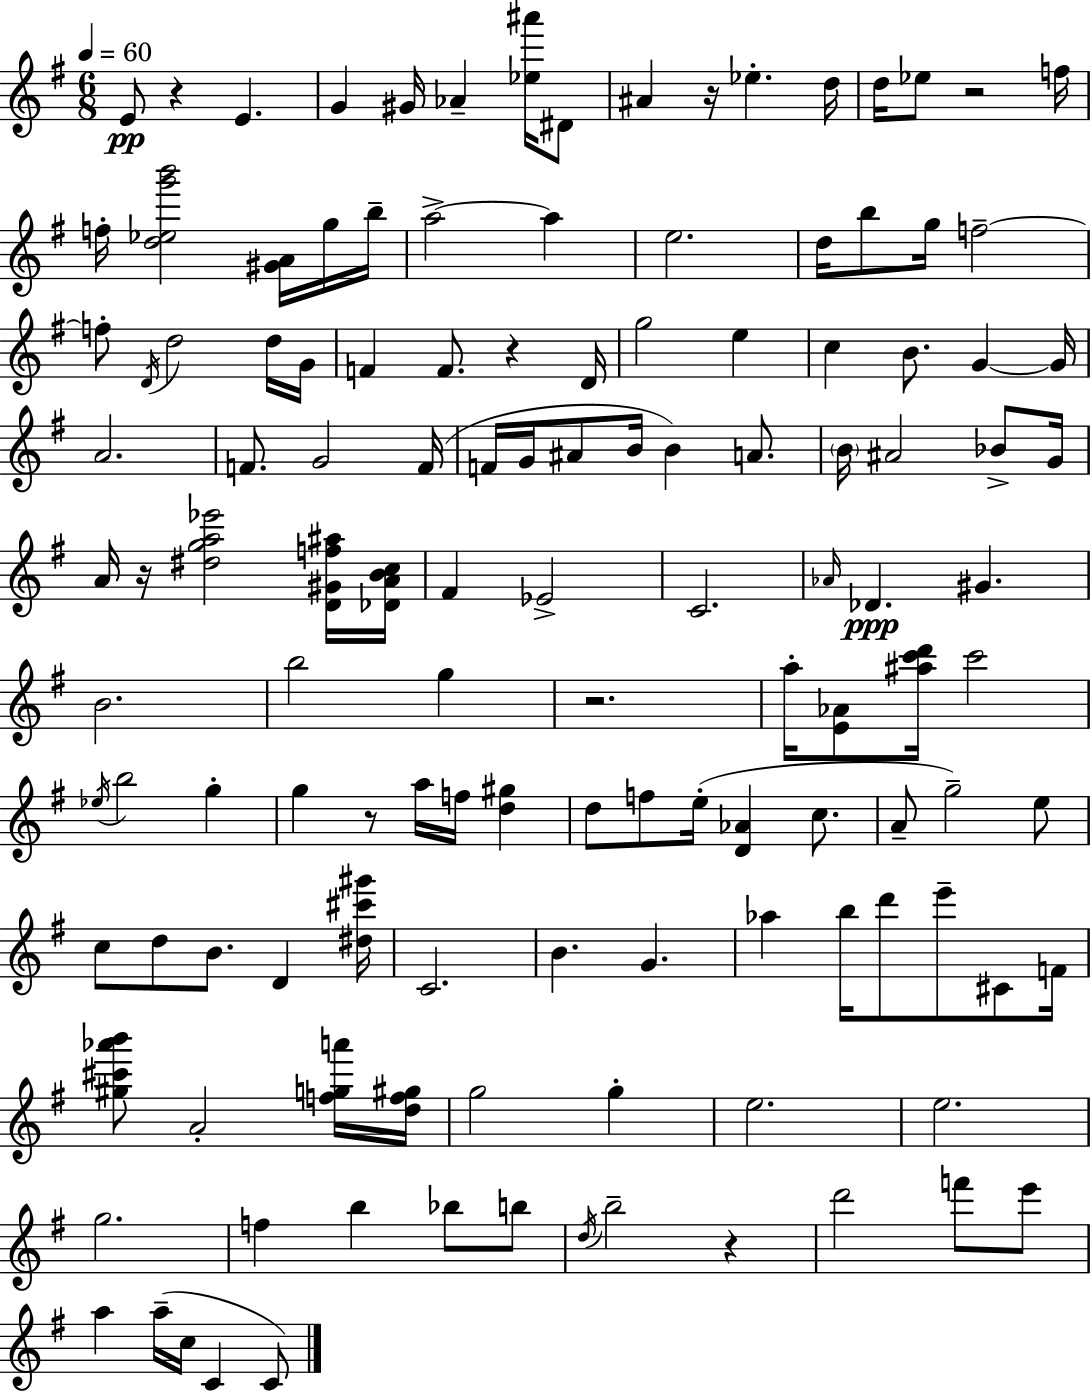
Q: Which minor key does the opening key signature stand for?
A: E minor